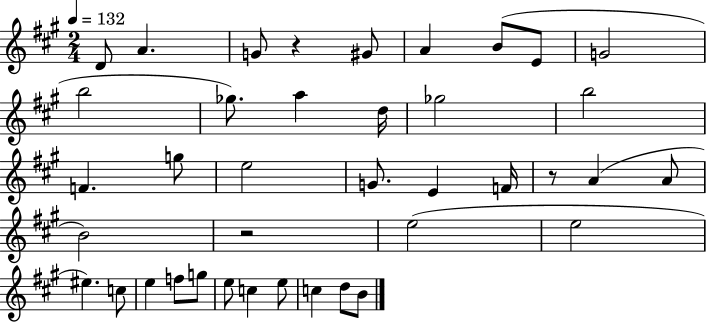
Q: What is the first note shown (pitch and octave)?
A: D4